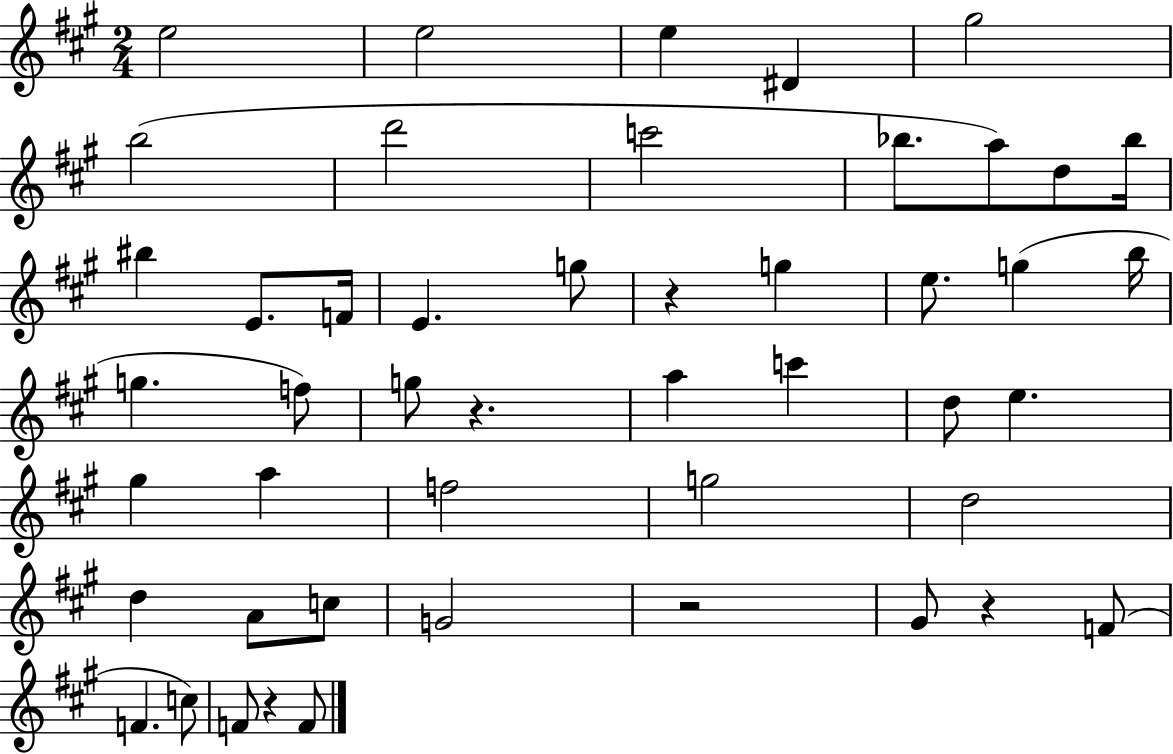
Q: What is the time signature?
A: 2/4